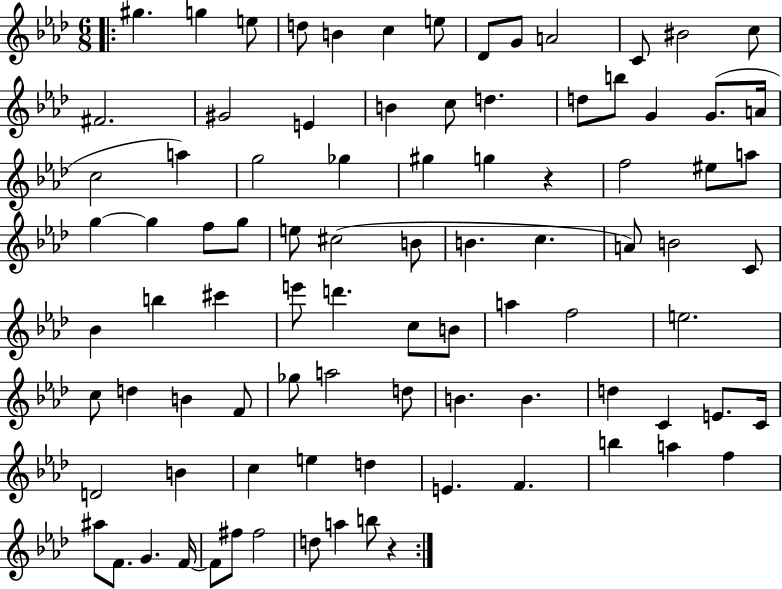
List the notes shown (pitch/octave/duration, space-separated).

G#5/q. G5/q E5/e D5/e B4/q C5/q E5/e Db4/e G4/e A4/h C4/e B#4/h C5/e F#4/h. G#4/h E4/q B4/q C5/e D5/q. D5/e B5/e G4/q G4/e. A4/s C5/h A5/q G5/h Gb5/q G#5/q G5/q R/q F5/h E#5/e A5/e G5/q G5/q F5/e G5/e E5/e C#5/h B4/e B4/q. C5/q. A4/e B4/h C4/e Bb4/q B5/q C#6/q E6/e D6/q. C5/e B4/e A5/q F5/h E5/h. C5/e D5/q B4/q F4/e Gb5/e A5/h D5/e B4/q. B4/q. D5/q C4/q E4/e. C4/s D4/h B4/q C5/q E5/q D5/q E4/q. F4/q. B5/q A5/q F5/q A#5/e F4/e. G4/q. F4/s F4/e F#5/e F#5/h D5/e A5/q B5/e R/q